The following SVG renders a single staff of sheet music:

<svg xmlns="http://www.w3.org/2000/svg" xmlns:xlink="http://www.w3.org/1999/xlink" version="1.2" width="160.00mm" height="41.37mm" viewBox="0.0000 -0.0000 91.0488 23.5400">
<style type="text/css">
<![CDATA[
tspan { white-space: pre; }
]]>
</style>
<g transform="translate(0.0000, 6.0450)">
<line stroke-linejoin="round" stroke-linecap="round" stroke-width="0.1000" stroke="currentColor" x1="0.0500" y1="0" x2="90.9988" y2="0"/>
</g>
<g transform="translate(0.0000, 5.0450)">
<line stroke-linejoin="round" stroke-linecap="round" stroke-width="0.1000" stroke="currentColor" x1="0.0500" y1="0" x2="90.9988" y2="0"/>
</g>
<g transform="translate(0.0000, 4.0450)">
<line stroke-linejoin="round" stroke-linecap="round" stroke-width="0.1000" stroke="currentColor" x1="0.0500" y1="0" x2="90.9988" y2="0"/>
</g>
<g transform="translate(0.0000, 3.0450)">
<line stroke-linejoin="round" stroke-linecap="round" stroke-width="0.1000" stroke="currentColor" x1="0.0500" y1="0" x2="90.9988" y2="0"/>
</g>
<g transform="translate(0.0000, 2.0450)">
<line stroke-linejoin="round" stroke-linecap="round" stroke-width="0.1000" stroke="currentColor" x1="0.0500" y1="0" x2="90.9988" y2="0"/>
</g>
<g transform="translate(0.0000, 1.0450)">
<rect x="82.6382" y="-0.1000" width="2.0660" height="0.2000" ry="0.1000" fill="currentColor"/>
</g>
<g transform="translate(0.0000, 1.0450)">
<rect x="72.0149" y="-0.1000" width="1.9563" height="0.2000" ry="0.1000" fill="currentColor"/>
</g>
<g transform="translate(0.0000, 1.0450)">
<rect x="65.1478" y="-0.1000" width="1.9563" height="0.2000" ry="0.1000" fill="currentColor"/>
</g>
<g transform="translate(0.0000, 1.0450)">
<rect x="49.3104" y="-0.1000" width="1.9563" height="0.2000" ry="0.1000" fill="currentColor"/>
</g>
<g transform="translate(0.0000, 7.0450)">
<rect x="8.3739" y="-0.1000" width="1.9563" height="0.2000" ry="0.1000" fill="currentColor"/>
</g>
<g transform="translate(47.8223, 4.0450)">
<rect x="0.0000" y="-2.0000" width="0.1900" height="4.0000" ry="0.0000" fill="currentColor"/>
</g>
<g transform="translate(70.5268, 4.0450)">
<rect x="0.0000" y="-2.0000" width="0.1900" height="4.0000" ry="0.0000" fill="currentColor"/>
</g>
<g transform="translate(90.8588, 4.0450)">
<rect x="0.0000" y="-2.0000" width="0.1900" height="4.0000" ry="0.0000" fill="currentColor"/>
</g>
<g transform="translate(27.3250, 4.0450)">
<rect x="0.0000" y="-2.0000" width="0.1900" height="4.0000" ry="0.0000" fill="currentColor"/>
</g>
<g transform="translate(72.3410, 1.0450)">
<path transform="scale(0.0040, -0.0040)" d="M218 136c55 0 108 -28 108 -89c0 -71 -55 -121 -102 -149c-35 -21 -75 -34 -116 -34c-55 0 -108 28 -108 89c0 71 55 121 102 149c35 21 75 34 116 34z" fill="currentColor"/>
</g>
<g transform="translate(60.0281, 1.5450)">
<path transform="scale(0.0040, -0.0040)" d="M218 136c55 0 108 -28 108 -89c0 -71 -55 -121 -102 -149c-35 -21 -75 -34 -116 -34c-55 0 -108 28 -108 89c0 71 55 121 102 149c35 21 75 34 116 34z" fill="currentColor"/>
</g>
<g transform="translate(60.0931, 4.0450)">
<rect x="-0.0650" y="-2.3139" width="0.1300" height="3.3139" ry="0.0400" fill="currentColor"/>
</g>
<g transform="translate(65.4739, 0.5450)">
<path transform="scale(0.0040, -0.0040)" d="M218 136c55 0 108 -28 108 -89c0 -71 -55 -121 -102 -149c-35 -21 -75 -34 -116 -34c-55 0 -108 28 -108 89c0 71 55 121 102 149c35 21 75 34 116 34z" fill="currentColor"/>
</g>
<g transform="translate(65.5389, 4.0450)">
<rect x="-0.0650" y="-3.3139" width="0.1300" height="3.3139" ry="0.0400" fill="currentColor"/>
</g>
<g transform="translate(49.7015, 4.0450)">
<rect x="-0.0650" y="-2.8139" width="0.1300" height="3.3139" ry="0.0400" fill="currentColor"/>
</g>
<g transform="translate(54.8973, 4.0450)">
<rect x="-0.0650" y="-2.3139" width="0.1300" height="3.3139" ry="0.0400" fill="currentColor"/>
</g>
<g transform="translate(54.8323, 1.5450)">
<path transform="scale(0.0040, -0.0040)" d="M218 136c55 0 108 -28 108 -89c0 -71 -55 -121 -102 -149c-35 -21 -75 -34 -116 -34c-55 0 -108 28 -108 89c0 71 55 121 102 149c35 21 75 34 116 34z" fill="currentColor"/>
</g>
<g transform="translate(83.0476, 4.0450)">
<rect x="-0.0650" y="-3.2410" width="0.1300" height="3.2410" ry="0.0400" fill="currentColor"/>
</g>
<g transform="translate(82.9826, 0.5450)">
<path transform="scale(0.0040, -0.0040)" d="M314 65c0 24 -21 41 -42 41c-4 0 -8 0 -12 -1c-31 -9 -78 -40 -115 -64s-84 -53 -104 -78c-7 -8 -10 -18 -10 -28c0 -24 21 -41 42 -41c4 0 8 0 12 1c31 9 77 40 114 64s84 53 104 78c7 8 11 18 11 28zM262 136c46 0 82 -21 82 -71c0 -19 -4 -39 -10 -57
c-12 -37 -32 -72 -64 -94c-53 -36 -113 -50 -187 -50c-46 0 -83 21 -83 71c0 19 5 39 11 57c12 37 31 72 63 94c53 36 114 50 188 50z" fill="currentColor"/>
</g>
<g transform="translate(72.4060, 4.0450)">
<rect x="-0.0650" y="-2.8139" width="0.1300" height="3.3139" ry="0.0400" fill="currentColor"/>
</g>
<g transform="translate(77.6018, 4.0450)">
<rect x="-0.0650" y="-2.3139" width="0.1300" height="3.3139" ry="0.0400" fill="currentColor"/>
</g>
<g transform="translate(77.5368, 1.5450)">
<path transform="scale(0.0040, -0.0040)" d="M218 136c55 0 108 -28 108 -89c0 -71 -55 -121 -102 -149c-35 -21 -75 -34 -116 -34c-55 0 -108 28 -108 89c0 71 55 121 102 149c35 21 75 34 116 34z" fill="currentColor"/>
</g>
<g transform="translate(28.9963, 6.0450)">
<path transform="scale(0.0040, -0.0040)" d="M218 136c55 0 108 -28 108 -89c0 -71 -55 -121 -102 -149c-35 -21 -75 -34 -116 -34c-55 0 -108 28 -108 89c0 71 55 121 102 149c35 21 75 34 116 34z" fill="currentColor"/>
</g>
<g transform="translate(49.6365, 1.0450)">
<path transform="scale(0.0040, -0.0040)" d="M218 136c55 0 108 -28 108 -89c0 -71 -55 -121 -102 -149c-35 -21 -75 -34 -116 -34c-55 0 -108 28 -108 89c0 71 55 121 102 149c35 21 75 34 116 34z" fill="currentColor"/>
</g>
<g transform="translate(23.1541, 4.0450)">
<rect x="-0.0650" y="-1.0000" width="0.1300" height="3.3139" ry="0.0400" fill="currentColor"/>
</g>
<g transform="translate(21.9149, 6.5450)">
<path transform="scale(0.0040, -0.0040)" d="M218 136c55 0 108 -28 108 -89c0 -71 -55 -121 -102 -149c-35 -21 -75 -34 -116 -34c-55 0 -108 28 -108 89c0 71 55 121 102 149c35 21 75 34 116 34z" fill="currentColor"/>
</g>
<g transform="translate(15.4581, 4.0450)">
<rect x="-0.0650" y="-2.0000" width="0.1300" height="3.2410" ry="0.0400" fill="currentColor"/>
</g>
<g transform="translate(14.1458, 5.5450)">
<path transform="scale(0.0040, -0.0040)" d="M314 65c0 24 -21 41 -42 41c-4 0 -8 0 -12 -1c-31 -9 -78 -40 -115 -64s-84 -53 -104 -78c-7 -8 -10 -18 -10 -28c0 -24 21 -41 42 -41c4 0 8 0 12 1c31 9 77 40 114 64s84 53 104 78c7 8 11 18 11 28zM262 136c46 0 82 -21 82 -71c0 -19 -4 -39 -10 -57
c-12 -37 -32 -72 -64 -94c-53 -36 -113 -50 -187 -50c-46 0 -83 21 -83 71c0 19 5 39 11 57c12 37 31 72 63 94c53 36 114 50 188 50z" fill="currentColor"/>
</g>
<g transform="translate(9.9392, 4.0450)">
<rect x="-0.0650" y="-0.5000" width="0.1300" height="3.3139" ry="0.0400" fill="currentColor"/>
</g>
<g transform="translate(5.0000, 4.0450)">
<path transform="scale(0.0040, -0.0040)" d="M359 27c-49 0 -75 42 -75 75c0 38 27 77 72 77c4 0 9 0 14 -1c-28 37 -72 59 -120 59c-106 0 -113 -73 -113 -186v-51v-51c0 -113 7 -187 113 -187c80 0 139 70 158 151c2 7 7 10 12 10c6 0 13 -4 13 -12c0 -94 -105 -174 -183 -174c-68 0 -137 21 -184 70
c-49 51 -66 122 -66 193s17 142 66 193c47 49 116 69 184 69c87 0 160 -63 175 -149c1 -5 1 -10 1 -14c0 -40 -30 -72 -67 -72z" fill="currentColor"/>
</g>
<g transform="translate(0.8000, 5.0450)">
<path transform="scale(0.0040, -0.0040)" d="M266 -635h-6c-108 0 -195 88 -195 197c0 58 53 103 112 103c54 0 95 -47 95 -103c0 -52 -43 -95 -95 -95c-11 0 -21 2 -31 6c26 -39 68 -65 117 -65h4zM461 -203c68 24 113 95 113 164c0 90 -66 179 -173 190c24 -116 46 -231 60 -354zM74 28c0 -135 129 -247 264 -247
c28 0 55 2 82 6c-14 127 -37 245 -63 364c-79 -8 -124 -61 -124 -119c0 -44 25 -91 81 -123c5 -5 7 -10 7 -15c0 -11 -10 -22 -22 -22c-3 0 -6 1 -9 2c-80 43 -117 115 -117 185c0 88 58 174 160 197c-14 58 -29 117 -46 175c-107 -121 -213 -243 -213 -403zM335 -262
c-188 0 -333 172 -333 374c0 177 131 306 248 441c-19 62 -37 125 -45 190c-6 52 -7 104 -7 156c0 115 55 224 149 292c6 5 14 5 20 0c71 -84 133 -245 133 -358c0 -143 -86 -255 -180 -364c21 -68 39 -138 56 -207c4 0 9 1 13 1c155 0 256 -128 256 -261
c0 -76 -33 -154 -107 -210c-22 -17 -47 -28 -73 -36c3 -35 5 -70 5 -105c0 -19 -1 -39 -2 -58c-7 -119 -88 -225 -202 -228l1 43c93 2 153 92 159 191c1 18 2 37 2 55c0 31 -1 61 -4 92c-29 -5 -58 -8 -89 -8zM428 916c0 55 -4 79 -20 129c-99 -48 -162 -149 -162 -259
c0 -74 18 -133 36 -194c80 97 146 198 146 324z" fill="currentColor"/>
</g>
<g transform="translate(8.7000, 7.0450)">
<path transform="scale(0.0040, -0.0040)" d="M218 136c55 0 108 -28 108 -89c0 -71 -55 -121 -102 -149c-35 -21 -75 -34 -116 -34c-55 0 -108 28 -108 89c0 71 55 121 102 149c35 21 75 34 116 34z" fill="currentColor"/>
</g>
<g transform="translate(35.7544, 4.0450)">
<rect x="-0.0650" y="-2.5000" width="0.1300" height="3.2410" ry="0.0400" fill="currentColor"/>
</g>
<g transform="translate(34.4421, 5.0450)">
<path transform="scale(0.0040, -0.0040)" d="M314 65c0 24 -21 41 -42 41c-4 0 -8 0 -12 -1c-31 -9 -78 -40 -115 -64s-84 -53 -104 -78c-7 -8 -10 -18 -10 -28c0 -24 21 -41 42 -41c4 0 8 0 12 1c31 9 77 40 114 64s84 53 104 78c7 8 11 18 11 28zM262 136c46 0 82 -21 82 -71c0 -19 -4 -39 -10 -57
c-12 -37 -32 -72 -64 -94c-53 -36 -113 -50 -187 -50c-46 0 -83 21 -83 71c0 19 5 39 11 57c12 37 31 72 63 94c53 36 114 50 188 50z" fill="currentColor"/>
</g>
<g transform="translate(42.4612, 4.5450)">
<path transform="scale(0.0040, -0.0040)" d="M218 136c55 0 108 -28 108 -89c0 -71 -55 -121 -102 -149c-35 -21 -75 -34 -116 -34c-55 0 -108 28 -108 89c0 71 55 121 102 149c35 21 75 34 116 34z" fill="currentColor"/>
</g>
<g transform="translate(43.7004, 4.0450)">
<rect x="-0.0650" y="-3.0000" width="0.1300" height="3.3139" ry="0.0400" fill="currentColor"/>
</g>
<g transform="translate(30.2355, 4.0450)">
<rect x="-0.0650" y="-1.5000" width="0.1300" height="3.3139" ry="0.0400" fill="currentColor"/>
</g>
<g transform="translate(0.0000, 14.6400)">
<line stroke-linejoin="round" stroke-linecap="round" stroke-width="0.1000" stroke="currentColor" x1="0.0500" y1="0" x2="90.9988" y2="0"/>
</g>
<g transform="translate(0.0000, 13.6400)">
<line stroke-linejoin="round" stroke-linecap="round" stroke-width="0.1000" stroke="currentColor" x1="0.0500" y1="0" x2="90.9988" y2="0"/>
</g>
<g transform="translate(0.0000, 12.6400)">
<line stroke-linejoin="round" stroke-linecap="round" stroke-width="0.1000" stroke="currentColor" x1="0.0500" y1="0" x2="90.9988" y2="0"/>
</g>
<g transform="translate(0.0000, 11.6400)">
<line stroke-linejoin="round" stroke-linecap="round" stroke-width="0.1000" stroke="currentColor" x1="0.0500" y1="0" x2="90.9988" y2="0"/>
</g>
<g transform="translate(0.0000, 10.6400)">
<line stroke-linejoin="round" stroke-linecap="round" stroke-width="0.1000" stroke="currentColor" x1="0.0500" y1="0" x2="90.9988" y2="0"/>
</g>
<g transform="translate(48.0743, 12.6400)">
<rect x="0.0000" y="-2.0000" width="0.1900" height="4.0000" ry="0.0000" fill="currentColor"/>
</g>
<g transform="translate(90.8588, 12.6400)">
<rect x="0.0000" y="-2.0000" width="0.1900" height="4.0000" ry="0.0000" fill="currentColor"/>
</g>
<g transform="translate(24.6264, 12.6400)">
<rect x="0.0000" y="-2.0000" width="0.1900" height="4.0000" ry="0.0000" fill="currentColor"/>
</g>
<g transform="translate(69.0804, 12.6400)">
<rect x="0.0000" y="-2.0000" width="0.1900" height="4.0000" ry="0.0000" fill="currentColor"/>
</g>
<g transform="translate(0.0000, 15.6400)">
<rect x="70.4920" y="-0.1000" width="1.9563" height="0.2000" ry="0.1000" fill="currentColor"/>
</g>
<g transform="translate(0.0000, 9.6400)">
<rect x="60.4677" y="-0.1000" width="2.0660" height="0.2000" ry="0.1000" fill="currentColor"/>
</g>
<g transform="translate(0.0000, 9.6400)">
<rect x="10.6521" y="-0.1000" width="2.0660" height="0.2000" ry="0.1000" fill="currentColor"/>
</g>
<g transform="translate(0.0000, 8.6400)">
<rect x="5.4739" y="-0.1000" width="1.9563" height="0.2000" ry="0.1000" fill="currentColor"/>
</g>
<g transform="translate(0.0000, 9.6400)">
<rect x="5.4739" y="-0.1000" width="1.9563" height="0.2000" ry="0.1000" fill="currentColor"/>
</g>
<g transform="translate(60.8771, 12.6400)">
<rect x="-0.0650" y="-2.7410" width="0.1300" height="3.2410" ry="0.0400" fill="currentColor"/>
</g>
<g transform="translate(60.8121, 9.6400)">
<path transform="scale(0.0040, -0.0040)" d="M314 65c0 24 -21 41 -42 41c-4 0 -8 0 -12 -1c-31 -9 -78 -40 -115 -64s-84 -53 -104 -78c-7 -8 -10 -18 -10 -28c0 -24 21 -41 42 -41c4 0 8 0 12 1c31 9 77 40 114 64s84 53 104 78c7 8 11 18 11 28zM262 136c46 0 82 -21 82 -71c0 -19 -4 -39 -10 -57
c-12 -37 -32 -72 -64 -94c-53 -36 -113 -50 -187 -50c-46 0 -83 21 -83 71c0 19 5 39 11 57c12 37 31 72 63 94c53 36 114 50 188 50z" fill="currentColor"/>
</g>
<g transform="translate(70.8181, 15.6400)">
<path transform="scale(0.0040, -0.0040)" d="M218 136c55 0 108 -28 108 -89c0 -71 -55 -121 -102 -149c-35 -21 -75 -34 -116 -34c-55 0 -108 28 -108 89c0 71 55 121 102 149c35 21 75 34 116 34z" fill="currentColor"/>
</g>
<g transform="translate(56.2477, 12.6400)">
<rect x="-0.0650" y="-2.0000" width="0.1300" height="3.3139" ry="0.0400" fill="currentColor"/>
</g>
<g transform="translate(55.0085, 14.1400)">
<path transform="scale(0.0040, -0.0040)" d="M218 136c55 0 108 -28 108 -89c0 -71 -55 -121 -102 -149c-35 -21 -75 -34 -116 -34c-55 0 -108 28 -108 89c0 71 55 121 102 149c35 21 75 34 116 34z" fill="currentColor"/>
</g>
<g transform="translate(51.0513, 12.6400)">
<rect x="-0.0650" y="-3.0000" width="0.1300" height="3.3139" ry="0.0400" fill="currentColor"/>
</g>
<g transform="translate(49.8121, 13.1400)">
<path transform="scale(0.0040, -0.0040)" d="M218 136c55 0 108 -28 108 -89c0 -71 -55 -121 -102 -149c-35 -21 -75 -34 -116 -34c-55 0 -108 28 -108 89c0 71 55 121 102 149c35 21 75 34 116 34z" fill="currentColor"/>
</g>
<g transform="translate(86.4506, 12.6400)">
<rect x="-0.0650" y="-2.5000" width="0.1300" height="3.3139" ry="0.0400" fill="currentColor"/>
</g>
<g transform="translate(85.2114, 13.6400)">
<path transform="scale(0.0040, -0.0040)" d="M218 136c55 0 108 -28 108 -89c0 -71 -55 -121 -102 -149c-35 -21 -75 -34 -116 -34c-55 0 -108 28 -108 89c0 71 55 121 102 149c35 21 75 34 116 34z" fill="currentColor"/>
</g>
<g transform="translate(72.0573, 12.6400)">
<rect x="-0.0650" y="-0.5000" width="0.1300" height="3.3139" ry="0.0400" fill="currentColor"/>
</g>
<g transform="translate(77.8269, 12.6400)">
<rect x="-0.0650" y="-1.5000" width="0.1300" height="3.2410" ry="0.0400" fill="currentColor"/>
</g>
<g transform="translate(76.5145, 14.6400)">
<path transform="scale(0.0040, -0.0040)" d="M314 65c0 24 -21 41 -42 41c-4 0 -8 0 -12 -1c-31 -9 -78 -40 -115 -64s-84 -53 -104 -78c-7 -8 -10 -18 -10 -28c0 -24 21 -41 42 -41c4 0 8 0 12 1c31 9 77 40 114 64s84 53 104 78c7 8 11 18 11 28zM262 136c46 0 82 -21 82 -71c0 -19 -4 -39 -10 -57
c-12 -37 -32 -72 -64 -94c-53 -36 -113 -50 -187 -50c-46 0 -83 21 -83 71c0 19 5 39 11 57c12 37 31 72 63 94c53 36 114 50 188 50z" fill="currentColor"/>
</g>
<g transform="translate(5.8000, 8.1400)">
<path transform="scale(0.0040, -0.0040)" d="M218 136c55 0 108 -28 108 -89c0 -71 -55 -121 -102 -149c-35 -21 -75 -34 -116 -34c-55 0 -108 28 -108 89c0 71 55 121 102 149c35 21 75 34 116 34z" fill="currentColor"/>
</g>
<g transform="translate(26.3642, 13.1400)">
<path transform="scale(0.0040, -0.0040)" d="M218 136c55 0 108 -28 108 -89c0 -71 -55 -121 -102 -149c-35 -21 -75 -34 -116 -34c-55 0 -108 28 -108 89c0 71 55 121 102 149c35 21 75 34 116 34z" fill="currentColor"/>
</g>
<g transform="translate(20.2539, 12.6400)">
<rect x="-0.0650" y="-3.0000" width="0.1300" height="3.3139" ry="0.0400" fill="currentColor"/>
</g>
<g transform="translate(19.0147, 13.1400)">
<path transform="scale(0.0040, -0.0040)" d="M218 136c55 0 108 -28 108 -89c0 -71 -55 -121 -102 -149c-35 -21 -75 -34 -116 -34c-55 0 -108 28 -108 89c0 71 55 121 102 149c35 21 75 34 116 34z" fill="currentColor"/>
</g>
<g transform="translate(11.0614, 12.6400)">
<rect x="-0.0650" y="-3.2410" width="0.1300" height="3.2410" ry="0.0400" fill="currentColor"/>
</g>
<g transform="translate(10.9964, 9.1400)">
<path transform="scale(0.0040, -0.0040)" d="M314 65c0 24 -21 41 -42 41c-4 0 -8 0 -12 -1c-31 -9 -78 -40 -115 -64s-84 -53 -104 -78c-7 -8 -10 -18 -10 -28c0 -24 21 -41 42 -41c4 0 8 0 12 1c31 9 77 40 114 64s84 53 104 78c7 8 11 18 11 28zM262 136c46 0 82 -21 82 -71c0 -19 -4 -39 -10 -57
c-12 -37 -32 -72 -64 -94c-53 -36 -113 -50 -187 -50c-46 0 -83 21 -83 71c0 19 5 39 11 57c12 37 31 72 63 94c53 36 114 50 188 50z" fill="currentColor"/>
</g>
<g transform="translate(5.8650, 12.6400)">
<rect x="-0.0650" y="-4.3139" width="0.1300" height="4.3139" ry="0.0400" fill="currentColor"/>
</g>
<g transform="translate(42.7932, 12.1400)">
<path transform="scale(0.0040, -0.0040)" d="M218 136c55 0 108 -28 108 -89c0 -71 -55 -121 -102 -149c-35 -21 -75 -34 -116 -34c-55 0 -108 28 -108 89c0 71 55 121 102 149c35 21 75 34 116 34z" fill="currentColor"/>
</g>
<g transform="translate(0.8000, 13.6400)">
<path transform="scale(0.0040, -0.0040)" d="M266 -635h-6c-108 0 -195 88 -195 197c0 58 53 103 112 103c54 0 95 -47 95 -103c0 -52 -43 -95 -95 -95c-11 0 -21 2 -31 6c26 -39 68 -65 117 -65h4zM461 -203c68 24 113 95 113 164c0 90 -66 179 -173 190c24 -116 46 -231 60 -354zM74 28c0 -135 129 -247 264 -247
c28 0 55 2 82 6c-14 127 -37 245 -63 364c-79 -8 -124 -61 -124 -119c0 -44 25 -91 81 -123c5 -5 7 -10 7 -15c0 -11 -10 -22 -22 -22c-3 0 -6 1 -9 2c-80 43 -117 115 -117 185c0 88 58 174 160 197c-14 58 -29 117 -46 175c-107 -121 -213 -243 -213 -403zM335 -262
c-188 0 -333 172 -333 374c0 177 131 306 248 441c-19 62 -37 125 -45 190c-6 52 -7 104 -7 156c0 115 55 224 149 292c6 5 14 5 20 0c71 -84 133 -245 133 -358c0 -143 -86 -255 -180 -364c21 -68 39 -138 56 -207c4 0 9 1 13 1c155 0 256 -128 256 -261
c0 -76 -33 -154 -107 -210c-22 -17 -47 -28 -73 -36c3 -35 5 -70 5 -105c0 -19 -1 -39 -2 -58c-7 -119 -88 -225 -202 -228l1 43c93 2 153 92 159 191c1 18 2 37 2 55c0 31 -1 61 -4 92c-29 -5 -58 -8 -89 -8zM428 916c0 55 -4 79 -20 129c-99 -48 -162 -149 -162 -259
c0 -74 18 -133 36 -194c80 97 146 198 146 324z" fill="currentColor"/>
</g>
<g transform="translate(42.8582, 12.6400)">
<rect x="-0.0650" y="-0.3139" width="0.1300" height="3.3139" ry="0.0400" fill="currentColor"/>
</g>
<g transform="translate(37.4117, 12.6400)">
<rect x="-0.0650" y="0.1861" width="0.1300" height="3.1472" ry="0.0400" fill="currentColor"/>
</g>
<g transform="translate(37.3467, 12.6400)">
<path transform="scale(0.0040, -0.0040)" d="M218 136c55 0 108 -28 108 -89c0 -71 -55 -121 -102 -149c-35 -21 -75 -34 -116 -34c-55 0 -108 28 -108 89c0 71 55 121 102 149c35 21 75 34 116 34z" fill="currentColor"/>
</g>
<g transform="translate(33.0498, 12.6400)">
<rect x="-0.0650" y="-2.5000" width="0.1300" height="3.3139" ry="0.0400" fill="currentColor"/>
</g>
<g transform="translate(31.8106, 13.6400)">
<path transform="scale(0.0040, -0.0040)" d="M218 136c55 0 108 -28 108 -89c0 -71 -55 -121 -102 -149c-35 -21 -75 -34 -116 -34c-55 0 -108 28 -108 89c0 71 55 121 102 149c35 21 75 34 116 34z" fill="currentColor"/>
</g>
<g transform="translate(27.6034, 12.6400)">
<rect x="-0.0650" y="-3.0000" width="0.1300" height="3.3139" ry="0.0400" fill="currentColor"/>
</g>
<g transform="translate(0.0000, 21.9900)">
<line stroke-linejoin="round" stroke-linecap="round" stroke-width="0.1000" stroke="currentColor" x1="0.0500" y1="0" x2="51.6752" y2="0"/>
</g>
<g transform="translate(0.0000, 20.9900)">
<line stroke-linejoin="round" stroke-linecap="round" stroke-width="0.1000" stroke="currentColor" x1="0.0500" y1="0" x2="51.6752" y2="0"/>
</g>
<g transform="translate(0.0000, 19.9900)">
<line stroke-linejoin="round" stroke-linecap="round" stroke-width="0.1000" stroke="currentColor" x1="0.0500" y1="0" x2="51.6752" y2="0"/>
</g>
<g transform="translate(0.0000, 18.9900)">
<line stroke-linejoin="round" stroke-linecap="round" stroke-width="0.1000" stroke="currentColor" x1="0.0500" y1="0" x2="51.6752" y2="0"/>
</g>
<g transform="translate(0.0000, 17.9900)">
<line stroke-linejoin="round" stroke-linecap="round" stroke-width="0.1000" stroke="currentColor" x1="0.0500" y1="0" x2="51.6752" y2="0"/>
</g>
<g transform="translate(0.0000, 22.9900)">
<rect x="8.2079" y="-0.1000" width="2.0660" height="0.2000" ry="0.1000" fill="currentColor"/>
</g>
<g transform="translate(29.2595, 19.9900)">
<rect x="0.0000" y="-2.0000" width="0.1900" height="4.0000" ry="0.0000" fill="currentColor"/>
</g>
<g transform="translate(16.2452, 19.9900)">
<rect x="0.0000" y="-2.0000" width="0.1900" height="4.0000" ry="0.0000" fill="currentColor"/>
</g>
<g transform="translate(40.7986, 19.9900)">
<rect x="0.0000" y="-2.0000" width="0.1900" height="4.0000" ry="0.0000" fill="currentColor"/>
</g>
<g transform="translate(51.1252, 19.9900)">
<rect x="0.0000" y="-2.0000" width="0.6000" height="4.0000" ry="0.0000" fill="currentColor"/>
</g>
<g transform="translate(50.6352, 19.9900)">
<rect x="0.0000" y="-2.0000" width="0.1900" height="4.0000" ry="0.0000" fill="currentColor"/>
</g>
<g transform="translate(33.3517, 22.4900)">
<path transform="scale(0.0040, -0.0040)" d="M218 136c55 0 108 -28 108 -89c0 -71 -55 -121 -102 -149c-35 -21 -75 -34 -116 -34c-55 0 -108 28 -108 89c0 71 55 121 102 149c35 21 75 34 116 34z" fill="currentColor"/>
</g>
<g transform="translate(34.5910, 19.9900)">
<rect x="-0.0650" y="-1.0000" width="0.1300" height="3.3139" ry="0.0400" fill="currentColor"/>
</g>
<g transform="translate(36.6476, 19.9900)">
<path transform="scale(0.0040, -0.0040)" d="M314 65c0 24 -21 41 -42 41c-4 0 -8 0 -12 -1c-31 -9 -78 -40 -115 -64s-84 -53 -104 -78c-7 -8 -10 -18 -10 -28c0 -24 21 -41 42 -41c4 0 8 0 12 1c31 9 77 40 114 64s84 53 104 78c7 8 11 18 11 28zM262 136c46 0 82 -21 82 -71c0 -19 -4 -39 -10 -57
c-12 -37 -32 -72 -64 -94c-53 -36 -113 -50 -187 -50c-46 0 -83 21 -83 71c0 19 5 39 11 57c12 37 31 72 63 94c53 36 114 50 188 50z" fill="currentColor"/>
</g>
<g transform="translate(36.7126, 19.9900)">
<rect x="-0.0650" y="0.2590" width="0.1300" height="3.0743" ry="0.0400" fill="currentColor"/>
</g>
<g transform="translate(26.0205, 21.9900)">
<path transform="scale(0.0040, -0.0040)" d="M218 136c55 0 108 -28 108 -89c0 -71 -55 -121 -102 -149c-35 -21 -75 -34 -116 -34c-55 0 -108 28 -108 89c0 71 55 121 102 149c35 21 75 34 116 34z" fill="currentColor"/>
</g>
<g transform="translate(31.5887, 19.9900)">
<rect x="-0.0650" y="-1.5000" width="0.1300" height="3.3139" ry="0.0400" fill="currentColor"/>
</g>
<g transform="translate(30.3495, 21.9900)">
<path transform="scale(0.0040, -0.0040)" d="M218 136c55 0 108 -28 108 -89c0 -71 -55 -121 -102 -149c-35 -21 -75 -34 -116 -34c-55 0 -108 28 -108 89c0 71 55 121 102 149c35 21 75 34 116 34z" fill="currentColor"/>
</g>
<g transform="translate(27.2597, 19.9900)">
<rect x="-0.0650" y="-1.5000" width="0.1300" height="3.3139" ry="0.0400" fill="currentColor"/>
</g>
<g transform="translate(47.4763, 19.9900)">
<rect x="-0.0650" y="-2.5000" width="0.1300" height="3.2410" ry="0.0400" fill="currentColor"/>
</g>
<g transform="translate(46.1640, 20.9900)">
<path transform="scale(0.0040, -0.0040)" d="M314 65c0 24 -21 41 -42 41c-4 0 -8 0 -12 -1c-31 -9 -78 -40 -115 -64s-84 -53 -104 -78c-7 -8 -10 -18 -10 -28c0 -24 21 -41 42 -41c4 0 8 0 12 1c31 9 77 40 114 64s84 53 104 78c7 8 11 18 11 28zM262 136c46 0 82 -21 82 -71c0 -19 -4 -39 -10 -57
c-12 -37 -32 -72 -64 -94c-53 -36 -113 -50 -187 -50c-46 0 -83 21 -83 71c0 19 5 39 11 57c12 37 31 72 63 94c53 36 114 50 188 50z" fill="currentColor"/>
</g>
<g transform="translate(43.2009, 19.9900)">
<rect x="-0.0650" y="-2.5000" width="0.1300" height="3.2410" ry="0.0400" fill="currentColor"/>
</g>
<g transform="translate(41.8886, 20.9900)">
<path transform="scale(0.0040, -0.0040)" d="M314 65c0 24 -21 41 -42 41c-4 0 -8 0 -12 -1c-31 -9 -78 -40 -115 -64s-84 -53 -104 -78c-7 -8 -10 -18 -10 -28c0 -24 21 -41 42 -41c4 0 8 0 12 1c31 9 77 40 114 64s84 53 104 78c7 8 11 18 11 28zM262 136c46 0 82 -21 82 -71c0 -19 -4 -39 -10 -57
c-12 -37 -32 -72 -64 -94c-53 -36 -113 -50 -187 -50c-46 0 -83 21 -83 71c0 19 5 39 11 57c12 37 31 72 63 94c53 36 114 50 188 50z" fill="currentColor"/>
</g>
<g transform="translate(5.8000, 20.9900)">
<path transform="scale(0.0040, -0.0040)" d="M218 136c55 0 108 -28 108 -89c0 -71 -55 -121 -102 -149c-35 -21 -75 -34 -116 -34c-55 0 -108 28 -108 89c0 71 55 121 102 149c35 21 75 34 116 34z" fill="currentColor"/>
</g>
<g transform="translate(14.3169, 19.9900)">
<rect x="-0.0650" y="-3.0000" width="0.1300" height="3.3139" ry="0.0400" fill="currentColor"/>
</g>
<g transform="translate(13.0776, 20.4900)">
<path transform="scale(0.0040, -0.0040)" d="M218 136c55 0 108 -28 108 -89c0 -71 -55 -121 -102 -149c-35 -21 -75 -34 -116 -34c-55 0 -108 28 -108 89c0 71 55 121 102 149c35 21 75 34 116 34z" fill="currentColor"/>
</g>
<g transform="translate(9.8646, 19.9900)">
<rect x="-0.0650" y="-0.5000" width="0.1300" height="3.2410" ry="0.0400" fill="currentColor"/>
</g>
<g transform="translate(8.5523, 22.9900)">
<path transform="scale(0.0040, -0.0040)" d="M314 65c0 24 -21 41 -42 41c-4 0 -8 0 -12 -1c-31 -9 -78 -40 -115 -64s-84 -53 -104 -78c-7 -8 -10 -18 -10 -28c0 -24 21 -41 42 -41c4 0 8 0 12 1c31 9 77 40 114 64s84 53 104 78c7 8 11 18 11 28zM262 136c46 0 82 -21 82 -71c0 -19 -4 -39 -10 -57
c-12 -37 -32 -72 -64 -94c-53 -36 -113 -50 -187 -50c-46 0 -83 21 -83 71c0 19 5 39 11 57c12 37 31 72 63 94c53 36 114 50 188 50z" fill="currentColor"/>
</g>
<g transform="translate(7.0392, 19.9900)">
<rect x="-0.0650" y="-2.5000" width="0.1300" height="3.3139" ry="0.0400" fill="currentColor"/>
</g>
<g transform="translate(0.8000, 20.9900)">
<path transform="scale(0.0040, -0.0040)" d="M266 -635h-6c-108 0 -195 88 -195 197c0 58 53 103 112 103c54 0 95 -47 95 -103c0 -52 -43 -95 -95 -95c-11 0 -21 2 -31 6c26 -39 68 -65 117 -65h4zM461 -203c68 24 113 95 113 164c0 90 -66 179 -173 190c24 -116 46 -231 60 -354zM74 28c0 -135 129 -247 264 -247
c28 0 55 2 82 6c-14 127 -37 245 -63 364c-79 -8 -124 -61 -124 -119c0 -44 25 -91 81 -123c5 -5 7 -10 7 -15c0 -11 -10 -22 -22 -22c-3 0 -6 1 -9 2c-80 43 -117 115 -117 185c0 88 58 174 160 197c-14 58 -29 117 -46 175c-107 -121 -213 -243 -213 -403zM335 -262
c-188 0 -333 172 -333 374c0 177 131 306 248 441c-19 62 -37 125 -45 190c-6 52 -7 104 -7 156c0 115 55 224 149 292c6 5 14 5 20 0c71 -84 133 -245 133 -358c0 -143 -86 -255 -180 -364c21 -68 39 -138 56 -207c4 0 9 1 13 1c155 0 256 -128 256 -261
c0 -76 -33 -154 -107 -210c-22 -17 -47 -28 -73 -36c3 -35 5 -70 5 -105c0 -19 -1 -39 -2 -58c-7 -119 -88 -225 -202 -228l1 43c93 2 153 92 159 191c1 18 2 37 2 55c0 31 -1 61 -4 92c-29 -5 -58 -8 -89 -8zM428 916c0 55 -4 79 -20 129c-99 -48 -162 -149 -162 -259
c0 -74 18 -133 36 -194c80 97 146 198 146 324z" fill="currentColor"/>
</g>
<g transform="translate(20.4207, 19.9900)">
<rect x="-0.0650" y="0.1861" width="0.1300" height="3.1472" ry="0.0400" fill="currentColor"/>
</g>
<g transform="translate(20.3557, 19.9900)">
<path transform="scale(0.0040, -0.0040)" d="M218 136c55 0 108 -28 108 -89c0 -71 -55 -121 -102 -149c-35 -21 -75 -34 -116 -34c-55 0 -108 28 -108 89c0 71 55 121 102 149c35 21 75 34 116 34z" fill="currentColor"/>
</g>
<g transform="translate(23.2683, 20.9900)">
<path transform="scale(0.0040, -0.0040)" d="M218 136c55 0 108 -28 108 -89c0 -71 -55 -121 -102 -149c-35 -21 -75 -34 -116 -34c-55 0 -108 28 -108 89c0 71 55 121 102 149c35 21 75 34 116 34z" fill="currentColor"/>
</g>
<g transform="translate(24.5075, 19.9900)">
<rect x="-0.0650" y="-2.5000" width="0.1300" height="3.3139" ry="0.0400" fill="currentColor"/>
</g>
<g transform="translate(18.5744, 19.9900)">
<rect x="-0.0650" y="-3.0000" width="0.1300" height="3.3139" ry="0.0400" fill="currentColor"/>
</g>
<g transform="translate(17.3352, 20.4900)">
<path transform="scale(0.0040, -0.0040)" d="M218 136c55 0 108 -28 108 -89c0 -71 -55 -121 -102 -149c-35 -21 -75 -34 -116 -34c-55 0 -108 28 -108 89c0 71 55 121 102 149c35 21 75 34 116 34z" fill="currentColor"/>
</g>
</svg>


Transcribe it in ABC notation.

X:1
T:
M:C
L:1/8
K:C
C2 F4 D2 | E2 G4 A2 | a2 g2 g2 b2 | a2 g2 b4 |
d'2 b4 A2 | A2 G2 B2 c2 | A2 F2 a4 | C2 E4 G2 |
G2 C4 A2 | A2 B2 G2 E2 | E2 D2 B4 | G4 G4 |]